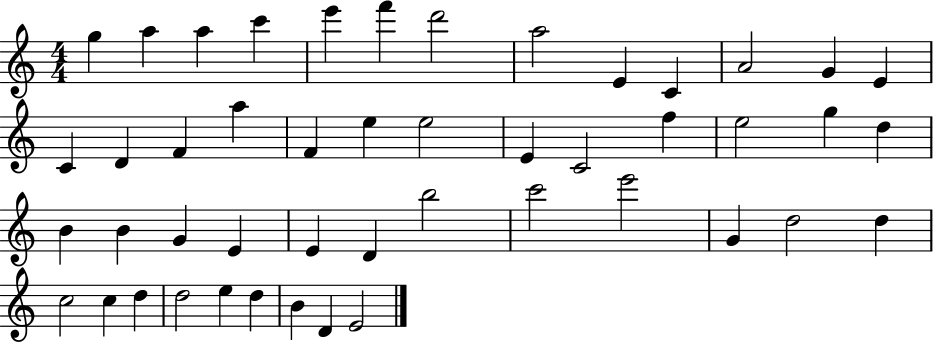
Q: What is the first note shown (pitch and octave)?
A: G5